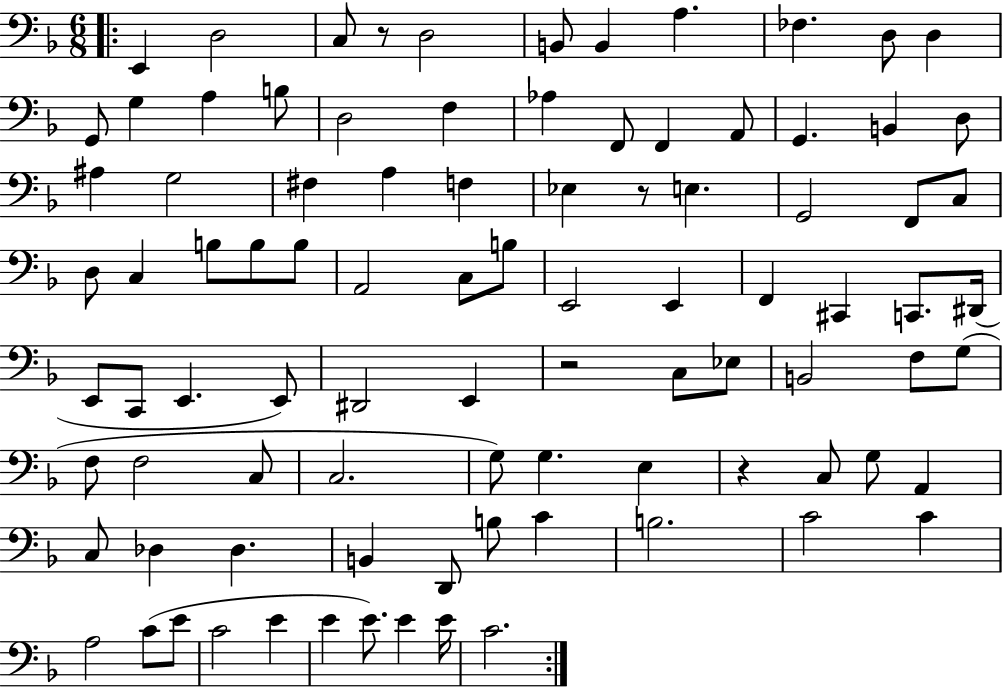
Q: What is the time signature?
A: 6/8